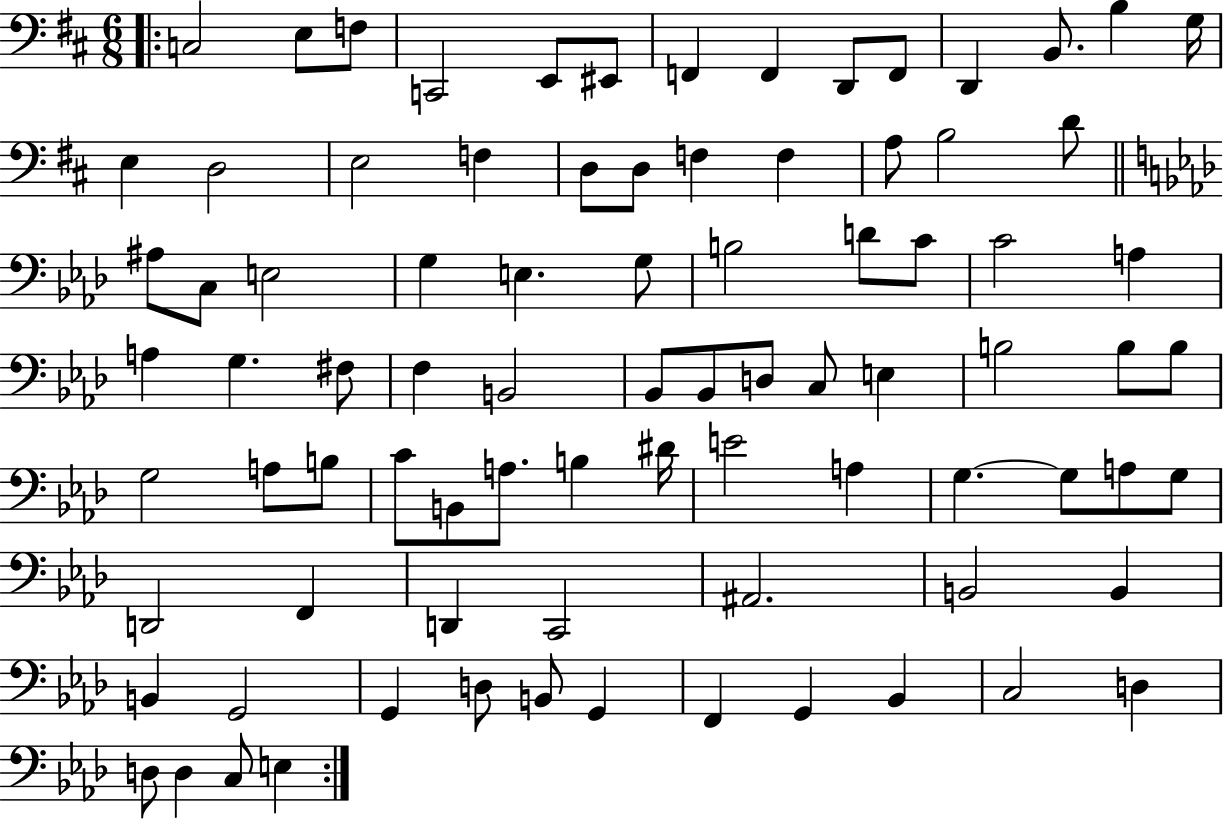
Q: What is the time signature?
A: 6/8